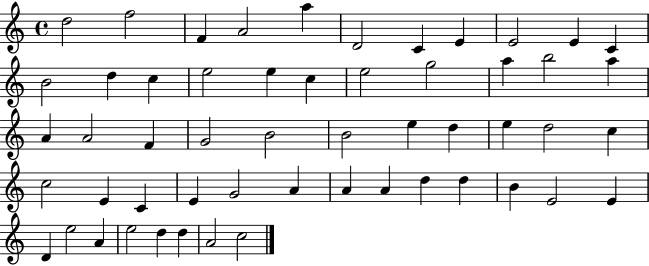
X:1
T:
M:C
L:1/8
K:C
d4 f4 | F2 A4 a2 | D4 C2 E2 | E4 E2 C2 |
B4 d2 c2 | e4 e2 c2 | e4 g4 | a2 b4 a2 |
A2 A4 F2 | G4 B4 | B4 e2 d2 | e2 d4 c2 |
c4 E2 C2 | E2 G4 A2 | A2 A2 d2 d2 | B2 E4 E2 |
D2 e4 A2 | e4 d2 d2 | A4 c4 |]